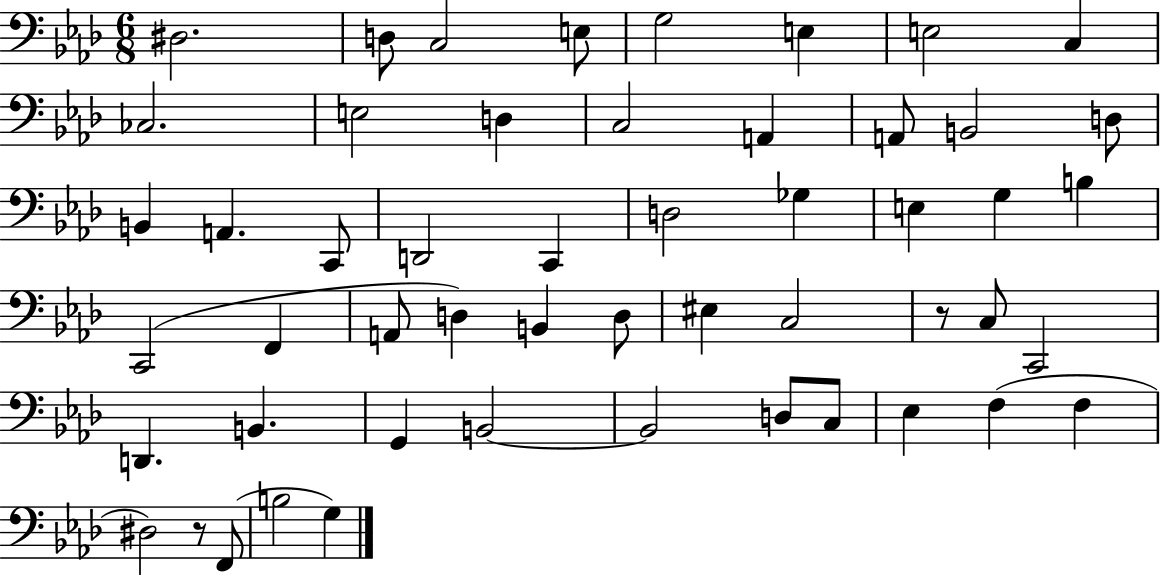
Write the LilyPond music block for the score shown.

{
  \clef bass
  \numericTimeSignature
  \time 6/8
  \key aes \major
  dis2. | d8 c2 e8 | g2 e4 | e2 c4 | \break ces2. | e2 d4 | c2 a,4 | a,8 b,2 d8 | \break b,4 a,4. c,8 | d,2 c,4 | d2 ges4 | e4 g4 b4 | \break c,2( f,4 | a,8 d4) b,4 d8 | eis4 c2 | r8 c8 c,2 | \break d,4. b,4. | g,4 b,2~ | b,2 d8 c8 | ees4 f4( f4 | \break dis2) r8 f,8( | b2 g4) | \bar "|."
}